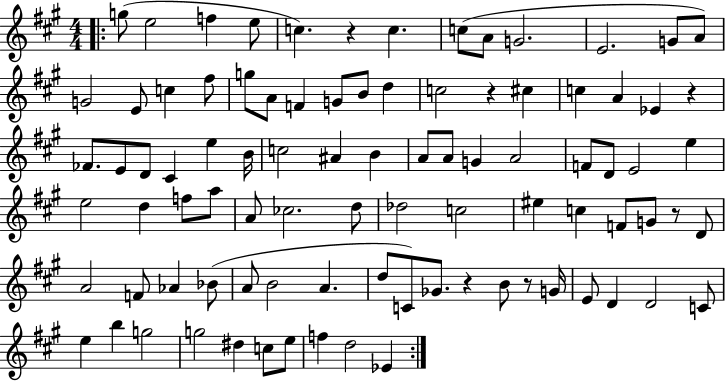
{
  \clef treble
  \numericTimeSignature
  \time 4/4
  \key a \major
  \repeat volta 2 { \bar ".|:" g''8( e''2 f''4 e''8 | c''4.) r4 c''4. | c''8( a'8 g'2. | e'2. g'8 a'8) | \break g'2 e'8 c''4 fis''8 | g''8 a'8 f'4 g'8 b'8 d''4 | c''2 r4 cis''4 | c''4 a'4 ees'4 r4 | \break fes'8. e'8 d'8 cis'4 e''4 b'16 | c''2 ais'4 b'4 | a'8 a'8 g'4 a'2 | f'8 d'8 e'2 e''4 | \break e''2 d''4 f''8 a''8 | a'8 ces''2. d''8 | des''2 c''2 | eis''4 c''4 f'8 g'8 r8 d'8 | \break a'2 f'8 aes'4 bes'8( | a'8 b'2 a'4. | d''8 c'8) ges'8. r4 b'8 r8 g'16 | e'8 d'4 d'2 c'8 | \break e''4 b''4 g''2 | g''2 dis''4 c''8 e''8 | f''4 d''2 ees'4 | }
}